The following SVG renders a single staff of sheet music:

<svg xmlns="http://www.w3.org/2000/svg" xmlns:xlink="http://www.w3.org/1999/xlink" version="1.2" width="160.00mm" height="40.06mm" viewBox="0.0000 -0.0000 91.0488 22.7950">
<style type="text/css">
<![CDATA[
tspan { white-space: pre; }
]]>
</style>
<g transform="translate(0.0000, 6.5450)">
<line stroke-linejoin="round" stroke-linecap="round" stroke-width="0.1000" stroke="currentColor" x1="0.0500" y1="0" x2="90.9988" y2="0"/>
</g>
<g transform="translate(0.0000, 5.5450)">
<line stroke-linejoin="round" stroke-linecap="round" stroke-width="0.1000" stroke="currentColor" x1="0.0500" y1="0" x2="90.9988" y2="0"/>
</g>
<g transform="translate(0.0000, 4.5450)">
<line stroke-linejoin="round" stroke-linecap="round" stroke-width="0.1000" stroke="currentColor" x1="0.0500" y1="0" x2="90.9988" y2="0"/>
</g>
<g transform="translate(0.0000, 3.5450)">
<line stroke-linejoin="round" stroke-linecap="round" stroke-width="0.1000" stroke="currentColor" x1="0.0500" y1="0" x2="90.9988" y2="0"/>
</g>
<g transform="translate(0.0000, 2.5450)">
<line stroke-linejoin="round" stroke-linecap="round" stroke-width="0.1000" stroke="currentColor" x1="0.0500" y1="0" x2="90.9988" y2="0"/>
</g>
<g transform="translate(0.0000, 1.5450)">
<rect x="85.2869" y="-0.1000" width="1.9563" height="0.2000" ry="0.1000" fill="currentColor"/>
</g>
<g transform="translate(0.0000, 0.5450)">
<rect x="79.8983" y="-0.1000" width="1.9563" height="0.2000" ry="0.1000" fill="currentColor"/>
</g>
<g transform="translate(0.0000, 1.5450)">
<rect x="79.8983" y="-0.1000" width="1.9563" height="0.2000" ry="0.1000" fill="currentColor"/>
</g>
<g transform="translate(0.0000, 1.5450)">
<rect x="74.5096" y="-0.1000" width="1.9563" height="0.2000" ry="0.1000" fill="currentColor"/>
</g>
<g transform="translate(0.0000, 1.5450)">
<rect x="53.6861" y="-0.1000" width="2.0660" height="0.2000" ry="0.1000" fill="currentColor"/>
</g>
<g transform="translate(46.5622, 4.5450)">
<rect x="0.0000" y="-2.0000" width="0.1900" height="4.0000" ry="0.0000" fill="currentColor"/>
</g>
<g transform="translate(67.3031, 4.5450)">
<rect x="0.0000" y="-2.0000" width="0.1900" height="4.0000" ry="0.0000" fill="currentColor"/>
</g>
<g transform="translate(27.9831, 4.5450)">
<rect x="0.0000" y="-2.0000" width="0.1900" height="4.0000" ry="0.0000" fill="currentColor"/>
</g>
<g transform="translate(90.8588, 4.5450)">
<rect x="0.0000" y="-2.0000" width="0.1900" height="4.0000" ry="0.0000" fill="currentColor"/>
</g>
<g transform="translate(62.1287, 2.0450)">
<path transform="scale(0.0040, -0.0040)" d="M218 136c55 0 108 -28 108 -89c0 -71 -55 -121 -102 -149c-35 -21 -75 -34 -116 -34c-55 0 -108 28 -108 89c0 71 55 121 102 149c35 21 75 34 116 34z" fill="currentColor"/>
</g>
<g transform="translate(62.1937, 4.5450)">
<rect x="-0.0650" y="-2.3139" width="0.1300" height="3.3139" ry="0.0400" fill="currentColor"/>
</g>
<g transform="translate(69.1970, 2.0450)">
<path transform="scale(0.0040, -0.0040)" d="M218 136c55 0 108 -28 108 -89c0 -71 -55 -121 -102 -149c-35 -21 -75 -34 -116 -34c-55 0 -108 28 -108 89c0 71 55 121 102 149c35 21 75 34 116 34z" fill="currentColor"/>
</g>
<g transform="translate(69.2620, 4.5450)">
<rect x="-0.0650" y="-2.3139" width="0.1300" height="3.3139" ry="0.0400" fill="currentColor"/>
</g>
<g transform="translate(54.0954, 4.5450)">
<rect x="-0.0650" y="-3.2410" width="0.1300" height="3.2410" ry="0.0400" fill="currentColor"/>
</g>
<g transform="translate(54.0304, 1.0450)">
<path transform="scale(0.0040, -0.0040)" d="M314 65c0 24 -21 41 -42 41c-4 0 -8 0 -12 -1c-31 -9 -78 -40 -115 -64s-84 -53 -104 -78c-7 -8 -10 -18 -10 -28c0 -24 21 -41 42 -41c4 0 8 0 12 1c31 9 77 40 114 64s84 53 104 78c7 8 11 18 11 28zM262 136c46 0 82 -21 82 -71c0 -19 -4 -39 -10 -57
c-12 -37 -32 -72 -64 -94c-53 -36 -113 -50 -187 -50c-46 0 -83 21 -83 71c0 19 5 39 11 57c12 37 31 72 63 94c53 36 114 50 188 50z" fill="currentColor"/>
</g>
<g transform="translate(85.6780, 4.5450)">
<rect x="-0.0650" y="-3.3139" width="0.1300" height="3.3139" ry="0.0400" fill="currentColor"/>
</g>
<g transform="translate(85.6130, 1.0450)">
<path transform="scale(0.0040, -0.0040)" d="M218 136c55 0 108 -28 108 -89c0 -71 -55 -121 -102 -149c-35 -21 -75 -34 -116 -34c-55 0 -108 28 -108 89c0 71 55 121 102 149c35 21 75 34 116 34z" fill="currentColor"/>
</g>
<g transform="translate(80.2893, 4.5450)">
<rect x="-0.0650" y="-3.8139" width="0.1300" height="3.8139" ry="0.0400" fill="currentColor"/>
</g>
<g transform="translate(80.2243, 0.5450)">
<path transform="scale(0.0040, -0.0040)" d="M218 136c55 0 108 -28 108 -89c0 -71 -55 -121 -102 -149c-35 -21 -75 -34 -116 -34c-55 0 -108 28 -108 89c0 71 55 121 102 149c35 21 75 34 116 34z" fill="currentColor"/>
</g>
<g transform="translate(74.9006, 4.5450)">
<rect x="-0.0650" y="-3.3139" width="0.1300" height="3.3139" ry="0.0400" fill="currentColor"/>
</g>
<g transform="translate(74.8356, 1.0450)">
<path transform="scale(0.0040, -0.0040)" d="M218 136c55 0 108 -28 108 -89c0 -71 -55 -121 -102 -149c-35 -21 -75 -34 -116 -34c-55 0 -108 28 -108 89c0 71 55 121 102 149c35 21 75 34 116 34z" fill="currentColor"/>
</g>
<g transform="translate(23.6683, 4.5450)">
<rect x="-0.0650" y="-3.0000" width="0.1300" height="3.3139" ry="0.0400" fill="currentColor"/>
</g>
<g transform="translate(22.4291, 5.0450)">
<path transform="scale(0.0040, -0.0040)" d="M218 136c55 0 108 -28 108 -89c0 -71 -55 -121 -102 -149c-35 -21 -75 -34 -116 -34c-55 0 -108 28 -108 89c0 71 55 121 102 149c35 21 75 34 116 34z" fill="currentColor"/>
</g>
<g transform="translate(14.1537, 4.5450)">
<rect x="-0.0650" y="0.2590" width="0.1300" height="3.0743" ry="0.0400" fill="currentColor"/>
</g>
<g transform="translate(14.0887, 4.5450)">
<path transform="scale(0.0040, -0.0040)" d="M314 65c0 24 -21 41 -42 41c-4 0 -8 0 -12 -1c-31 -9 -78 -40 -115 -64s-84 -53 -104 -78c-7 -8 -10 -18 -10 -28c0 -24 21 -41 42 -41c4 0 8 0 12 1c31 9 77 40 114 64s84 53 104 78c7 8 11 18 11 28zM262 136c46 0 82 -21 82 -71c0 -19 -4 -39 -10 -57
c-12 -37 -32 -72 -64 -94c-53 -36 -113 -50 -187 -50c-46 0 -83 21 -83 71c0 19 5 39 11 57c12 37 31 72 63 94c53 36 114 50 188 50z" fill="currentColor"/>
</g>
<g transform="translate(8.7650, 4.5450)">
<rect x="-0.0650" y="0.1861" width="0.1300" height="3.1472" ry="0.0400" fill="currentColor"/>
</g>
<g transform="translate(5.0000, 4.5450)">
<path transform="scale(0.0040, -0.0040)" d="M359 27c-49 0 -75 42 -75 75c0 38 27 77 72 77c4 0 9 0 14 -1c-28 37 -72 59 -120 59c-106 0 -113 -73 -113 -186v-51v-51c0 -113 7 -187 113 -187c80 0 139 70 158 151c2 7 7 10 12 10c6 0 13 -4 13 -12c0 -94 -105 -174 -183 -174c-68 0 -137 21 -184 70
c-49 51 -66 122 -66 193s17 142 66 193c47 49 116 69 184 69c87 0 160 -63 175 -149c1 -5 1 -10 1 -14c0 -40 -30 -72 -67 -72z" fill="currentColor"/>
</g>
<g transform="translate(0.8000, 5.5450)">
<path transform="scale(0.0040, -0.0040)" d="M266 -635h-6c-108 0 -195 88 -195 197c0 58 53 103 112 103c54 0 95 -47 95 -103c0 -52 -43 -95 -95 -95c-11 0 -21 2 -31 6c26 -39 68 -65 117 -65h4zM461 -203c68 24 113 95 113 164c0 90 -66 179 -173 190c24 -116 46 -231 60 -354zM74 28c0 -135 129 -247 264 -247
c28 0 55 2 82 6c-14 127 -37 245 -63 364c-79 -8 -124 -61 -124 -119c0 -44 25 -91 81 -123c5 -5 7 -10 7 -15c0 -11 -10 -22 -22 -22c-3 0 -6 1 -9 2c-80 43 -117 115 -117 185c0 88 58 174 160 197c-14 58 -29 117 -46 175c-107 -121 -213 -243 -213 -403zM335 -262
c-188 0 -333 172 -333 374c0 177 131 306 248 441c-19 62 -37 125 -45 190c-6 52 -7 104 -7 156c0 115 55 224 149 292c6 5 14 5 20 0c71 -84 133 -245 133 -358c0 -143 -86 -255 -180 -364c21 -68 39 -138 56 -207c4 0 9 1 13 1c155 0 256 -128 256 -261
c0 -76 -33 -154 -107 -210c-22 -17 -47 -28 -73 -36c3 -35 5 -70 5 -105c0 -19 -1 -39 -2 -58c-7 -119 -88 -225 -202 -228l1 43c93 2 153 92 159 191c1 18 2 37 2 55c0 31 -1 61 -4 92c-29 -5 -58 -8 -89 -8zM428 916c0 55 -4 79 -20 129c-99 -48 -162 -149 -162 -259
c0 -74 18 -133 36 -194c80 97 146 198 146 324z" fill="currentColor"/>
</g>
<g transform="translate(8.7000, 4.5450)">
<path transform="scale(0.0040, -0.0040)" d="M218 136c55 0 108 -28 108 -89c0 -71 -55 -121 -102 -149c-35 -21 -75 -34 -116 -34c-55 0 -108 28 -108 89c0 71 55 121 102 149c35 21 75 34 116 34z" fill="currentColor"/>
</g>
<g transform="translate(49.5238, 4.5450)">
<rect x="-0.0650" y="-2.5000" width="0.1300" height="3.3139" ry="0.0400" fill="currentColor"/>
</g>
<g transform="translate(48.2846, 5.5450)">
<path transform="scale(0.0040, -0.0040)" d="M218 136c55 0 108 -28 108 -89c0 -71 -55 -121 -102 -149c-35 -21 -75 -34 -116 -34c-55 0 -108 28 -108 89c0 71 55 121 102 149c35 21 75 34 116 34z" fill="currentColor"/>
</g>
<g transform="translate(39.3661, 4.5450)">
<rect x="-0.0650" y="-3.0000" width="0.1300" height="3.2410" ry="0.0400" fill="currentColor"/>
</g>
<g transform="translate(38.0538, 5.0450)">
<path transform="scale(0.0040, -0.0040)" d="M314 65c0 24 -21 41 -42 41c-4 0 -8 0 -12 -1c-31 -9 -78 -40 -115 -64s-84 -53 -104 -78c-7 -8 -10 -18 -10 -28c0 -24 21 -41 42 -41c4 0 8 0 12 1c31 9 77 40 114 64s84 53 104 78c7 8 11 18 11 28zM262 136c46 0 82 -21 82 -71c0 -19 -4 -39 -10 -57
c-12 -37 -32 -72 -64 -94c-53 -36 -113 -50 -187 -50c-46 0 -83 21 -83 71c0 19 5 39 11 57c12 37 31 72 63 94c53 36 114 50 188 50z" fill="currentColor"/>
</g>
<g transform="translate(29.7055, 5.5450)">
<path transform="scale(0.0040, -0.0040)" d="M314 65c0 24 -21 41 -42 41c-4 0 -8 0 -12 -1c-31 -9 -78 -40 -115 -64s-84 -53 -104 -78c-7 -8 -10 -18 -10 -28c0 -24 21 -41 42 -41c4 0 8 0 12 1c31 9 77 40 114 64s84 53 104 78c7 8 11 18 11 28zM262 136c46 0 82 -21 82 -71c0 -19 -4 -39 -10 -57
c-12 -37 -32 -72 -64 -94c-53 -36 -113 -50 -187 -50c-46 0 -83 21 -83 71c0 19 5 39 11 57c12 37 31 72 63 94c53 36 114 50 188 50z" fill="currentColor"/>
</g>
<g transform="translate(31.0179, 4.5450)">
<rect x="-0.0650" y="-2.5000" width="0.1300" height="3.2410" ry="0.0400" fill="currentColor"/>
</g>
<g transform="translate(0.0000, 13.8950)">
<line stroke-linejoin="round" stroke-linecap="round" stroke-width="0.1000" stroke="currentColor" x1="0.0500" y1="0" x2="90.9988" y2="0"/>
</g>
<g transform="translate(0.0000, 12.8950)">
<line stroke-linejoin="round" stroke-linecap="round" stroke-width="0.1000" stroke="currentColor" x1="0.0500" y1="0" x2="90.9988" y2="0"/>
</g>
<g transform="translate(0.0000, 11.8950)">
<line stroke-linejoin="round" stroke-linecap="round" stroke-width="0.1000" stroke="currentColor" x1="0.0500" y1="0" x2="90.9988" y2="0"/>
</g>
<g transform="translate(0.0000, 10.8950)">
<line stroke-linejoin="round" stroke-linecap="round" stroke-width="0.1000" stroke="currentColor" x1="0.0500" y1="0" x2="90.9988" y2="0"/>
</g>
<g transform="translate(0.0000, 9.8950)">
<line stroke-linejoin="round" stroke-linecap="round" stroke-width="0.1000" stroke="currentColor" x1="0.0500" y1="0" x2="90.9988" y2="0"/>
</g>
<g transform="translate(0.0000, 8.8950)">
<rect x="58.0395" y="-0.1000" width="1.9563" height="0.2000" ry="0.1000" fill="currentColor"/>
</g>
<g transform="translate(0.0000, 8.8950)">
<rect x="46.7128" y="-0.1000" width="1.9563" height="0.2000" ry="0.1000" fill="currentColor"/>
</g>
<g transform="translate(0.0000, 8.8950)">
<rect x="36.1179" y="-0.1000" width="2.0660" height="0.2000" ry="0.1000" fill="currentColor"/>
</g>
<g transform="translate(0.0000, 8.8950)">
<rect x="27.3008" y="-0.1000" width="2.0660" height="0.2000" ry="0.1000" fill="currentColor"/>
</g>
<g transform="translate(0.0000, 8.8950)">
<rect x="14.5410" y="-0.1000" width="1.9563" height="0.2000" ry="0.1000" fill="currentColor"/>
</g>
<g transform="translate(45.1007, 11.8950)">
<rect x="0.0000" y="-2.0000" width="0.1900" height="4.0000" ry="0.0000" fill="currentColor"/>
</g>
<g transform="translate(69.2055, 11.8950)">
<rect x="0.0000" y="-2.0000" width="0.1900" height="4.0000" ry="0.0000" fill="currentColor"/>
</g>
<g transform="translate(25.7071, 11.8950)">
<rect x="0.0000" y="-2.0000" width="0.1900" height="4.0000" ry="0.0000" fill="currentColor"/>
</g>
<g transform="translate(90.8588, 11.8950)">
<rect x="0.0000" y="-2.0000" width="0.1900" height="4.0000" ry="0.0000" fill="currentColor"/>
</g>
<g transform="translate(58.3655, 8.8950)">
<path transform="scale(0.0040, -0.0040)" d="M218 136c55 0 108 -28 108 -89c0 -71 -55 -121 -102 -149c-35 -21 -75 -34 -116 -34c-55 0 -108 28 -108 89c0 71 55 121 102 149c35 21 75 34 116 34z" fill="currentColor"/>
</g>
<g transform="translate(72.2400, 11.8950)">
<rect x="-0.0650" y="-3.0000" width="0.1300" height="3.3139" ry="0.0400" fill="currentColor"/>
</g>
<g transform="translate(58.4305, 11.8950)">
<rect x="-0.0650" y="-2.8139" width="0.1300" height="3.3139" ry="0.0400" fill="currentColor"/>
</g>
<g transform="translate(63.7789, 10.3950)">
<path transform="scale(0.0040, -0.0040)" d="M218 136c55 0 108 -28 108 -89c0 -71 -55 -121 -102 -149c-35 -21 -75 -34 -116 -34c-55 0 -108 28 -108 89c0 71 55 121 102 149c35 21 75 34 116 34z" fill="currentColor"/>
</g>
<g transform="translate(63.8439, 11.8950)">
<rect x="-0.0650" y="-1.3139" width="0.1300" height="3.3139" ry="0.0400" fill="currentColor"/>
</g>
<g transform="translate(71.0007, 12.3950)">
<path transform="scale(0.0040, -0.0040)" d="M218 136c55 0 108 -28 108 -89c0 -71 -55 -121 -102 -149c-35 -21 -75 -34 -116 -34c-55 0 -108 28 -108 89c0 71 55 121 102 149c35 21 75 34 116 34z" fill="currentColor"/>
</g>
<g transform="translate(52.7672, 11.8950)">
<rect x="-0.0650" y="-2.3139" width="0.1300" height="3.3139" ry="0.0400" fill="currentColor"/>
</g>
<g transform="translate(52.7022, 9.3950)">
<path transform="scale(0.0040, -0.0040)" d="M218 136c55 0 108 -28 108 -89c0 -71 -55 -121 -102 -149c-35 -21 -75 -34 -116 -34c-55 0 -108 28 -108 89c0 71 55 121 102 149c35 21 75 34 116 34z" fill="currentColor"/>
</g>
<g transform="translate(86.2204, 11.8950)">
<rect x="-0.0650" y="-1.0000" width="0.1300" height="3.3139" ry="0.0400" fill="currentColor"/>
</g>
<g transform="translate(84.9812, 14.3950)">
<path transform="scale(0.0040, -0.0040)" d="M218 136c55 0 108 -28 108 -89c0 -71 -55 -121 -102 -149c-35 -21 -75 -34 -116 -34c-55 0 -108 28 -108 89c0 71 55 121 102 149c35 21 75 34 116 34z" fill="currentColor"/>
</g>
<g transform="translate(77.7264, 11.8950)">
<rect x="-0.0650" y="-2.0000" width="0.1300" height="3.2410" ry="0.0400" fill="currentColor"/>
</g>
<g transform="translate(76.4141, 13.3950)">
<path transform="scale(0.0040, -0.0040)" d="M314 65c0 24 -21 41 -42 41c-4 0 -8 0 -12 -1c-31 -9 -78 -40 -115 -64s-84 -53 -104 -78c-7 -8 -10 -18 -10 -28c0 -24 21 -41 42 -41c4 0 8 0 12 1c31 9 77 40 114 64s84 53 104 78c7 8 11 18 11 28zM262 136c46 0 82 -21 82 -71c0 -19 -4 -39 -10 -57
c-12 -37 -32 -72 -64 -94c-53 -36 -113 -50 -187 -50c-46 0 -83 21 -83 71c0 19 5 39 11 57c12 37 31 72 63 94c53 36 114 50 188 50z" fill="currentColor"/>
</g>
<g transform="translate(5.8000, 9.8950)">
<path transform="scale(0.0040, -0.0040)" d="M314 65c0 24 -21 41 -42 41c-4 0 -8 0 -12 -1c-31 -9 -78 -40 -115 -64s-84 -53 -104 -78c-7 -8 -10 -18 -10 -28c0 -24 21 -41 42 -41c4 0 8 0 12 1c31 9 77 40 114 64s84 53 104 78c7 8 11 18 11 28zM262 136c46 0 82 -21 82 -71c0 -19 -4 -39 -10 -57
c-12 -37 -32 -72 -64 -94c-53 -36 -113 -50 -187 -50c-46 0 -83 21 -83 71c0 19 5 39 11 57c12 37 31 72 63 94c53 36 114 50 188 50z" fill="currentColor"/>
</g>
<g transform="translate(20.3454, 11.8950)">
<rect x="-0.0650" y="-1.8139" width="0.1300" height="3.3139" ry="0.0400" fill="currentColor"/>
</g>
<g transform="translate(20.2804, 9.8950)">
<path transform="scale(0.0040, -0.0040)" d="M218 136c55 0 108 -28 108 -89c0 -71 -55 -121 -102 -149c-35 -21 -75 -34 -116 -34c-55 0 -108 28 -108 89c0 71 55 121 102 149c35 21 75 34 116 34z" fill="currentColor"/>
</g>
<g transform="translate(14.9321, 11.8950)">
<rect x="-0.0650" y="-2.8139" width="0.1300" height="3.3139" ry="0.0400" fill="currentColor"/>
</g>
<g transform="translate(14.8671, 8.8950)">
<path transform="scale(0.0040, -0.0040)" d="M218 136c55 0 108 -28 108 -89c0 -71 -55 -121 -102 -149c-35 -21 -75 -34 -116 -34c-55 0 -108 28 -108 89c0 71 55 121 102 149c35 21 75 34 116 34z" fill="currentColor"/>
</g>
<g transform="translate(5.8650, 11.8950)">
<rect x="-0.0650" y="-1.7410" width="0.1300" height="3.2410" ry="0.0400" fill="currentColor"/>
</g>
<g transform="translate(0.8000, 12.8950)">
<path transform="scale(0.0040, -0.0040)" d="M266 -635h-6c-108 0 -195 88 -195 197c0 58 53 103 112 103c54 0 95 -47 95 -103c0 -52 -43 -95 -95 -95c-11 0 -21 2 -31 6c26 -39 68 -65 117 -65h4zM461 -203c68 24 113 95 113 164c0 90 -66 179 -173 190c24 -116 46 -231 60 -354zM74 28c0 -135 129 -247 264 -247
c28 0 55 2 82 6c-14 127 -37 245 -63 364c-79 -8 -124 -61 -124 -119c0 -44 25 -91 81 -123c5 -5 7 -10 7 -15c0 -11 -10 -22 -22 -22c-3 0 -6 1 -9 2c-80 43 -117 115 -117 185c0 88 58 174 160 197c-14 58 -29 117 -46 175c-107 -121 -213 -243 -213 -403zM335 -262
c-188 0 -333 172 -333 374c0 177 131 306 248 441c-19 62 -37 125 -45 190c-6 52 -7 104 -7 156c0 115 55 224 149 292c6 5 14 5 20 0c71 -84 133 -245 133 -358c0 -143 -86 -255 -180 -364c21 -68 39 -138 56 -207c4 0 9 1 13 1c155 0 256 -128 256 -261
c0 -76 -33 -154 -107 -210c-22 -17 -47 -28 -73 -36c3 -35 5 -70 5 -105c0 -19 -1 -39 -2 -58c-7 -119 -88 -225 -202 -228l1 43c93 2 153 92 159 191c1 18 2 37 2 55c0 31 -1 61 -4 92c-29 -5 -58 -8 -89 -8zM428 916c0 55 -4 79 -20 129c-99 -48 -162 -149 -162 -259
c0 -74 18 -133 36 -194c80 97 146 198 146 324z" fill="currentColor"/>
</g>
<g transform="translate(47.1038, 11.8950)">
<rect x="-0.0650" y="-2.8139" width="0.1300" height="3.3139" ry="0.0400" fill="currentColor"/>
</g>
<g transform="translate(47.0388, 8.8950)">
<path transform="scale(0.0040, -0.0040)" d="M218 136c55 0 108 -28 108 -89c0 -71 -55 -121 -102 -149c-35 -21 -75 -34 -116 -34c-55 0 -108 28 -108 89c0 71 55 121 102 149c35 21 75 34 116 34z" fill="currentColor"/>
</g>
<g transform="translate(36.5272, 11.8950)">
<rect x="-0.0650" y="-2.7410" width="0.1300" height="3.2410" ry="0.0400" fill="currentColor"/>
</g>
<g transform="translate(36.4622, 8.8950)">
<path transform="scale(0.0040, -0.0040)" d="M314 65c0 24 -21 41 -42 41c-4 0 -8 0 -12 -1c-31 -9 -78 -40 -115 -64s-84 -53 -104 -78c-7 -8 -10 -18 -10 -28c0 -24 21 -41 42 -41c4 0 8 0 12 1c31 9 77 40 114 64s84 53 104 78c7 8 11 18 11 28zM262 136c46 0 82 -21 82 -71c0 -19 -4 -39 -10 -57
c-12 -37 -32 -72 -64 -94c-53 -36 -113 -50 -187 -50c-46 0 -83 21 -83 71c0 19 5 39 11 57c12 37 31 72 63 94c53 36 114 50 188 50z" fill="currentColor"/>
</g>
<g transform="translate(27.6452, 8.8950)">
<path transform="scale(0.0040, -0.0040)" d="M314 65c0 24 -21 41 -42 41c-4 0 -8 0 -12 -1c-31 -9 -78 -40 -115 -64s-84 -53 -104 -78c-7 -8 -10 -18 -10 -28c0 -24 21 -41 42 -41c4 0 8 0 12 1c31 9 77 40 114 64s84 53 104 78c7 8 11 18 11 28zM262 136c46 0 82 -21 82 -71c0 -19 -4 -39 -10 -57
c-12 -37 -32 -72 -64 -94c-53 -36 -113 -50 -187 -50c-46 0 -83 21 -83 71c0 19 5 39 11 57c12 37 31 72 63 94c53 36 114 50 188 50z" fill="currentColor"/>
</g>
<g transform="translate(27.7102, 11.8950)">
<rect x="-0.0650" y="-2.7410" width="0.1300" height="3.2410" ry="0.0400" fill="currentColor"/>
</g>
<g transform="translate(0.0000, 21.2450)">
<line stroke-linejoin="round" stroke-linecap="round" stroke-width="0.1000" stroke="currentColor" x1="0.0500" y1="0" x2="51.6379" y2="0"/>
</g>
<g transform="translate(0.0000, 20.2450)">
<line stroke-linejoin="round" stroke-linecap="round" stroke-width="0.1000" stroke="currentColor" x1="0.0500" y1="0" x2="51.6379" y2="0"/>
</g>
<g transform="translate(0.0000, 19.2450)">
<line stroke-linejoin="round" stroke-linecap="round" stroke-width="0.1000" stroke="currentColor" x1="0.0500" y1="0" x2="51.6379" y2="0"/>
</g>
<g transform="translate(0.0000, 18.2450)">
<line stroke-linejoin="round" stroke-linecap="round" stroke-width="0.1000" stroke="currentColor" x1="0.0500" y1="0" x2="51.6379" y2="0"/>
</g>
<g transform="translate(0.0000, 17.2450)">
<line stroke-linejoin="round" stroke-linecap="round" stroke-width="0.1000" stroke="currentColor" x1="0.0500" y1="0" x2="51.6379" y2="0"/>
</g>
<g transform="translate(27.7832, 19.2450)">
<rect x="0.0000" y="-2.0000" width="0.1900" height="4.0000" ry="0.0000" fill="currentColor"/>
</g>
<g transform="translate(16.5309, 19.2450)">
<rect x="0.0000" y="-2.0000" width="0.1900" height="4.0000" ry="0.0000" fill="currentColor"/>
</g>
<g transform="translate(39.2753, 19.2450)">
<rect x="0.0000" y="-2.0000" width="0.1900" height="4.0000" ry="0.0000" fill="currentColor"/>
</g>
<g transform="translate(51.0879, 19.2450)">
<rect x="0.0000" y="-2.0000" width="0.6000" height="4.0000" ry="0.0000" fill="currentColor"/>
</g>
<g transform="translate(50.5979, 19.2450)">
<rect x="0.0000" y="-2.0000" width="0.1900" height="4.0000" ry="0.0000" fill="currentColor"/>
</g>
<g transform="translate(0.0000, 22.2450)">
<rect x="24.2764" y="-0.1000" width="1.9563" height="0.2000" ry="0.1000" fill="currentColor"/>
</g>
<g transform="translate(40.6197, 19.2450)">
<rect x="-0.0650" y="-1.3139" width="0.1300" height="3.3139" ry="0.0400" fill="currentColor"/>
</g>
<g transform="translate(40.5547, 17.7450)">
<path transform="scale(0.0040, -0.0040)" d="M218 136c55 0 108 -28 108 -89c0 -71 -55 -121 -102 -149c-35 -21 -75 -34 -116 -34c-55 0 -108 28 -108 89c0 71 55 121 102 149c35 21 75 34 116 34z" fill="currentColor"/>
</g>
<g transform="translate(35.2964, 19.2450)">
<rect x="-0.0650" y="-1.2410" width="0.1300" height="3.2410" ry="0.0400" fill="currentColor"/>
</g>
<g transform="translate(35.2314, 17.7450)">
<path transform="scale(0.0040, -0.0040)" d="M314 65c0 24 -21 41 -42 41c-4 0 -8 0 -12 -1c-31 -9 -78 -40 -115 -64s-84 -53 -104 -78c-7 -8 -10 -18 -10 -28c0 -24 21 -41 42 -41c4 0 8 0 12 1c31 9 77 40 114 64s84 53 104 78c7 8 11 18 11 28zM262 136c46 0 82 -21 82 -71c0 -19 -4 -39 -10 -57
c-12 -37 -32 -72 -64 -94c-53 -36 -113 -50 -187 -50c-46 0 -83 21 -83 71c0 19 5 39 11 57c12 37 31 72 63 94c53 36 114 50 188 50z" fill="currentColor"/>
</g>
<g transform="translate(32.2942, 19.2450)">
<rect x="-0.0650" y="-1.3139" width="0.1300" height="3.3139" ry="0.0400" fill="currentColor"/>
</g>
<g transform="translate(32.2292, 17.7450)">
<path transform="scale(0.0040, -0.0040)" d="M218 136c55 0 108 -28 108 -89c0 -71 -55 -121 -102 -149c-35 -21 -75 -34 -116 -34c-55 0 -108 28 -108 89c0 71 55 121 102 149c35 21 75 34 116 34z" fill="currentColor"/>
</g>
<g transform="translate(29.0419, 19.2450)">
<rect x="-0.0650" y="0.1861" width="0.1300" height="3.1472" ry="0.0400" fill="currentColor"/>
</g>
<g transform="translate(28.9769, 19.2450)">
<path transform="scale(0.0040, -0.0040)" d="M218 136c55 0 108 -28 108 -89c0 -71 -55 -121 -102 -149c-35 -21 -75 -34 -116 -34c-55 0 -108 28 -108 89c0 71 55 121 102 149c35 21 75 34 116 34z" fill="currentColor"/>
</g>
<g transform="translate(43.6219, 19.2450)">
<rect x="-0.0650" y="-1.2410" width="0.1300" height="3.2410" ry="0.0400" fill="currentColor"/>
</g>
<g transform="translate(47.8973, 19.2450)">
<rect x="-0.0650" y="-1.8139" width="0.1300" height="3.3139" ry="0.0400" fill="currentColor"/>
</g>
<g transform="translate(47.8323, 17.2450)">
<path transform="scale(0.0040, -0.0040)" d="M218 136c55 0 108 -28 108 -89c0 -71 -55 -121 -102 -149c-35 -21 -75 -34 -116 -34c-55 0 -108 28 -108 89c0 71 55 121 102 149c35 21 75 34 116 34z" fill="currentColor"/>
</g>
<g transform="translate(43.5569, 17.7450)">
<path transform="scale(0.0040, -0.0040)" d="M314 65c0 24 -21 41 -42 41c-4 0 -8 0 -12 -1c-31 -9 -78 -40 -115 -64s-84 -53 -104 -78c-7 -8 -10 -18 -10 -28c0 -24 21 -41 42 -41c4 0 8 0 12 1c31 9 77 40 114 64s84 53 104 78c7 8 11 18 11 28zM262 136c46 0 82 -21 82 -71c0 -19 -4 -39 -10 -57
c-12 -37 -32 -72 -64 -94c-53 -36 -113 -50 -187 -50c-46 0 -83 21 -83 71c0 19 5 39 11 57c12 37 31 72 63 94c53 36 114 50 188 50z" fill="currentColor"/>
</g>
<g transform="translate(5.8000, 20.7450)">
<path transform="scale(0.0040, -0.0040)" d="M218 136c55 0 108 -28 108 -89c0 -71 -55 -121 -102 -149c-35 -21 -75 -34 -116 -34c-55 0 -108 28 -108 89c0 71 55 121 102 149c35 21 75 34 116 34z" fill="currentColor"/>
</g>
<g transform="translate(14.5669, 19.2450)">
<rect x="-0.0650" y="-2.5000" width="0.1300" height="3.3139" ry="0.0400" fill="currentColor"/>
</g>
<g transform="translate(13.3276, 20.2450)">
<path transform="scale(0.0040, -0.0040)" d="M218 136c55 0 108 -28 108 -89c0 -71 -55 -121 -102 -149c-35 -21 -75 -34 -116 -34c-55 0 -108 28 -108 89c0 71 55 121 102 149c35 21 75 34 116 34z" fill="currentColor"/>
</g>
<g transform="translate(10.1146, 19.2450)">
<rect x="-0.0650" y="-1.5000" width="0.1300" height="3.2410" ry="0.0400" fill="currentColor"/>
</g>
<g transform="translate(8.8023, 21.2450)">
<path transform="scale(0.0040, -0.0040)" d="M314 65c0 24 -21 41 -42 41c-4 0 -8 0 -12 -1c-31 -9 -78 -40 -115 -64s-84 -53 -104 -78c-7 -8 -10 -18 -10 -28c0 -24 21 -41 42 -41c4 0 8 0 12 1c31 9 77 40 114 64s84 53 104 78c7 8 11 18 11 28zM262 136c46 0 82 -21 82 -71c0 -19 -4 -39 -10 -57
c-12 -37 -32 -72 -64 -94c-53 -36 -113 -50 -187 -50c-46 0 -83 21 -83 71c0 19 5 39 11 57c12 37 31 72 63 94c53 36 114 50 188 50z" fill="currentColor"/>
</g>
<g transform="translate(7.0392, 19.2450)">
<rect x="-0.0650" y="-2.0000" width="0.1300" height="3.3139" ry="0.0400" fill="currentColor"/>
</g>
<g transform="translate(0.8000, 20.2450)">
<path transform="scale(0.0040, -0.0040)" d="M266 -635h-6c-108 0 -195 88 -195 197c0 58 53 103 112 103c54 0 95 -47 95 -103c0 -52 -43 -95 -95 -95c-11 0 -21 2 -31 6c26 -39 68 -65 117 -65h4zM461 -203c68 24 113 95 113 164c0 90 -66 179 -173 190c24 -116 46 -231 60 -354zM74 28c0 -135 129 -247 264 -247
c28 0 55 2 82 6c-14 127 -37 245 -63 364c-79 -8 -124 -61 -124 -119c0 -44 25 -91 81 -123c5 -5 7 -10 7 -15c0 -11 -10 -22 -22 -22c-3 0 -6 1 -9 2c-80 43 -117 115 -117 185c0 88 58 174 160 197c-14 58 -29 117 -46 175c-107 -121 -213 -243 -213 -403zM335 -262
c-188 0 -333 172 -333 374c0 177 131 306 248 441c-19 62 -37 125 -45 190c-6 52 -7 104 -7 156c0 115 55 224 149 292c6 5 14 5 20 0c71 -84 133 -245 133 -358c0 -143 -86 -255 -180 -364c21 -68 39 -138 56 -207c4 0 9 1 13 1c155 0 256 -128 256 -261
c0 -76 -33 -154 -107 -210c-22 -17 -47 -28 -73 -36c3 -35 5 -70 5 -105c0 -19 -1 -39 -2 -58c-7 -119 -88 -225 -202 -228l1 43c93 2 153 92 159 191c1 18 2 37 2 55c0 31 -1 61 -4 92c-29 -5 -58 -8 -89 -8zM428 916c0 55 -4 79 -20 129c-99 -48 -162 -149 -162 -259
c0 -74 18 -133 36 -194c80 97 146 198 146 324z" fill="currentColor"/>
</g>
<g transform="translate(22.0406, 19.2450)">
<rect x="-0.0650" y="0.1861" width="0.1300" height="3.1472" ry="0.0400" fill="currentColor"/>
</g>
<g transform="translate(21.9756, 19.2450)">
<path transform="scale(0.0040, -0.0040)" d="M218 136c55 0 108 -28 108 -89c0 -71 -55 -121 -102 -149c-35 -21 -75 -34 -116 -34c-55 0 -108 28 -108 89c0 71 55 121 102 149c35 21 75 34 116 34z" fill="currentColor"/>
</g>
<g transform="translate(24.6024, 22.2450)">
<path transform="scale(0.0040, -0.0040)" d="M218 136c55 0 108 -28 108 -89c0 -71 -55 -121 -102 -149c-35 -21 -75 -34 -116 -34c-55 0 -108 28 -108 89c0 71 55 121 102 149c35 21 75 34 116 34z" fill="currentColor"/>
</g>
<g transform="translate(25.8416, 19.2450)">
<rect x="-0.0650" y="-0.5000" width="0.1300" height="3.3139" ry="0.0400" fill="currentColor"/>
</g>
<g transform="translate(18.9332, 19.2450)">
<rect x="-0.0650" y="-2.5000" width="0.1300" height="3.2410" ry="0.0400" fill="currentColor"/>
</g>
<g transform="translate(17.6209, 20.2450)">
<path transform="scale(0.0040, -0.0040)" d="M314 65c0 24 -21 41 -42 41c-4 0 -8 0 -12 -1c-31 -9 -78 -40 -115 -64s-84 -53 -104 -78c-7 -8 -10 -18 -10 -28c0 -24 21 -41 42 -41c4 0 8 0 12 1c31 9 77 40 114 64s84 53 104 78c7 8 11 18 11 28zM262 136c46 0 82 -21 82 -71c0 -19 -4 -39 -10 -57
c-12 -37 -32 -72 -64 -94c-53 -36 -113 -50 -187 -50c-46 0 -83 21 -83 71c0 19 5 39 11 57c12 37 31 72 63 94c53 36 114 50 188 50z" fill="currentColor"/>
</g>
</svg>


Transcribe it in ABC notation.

X:1
T:
M:C
L:1/8
K:C
B2 B4 A2 | G4 A4 | G2 b4 g2 | g2 b2 c'2 b2 |
f4 a2 f2 | a4 a4 | a2 g2 a2 e2 | A2 F4 D2 |
F2 E4 G2 | G4 B2 C2 | B2 e2 e4 | e2 e4 f2 |]